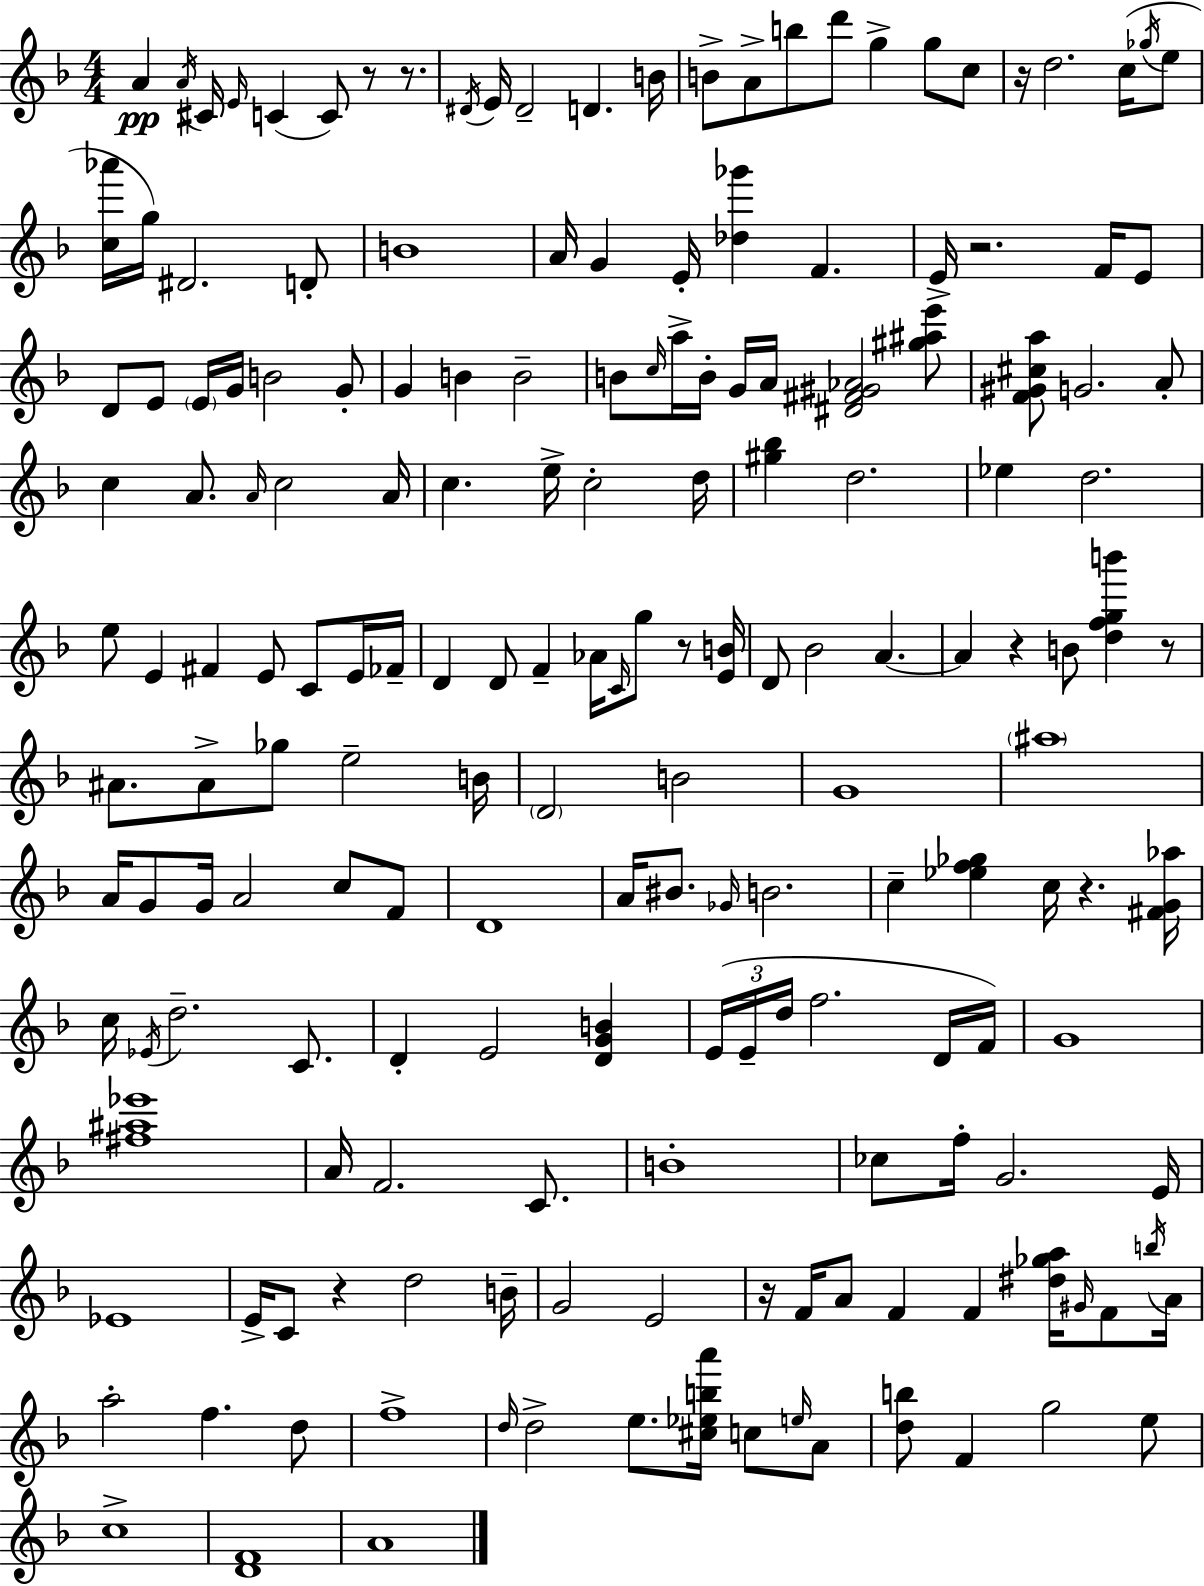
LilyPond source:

{
  \clef treble
  \numericTimeSignature
  \time 4/4
  \key f \major
  a'4\pp \acciaccatura { a'16 } cis'16 \grace { e'16 }( c'4 c'8) r8 r8. | \acciaccatura { dis'16 } e'16 dis'2-- d'4. b'16 | b'8-> a'8-> b''8 d'''8 g''4-> g''8 c''8 | r16 d''2. c''16( \acciaccatura { ges''16 } e''8 | \break <c'' aes'''>16 g''16) dis'2. d'8-. | b'1 | a'16 g'4 e'16-. <des'' ges'''>4 f'4. | e'16-> r2. f'16 e'8 | \break d'8 e'8 \parenthesize e'16 g'16 b'2 g'8-. | g'4 b'4 b'2-- | b'8 \grace { c''16 } a''16-> b'16-. g'16 a'16 <dis' fis' gis' aes'>2 <gis'' ais'' e'''>8 | <f' gis' cis'' a''>8 g'2. a'8-. | \break c''4 a'8. \grace { a'16 } c''2 a'16 | c''4. e''16-> c''2-. d''16 | <gis'' bes''>4 d''2. | ees''4 d''2. | \break e''8 e'4 fis'4 e'8 c'8 e'16 fes'16-- | d'4 d'8 f'4-- aes'16 \grace { c'16 } g''8 r8 <e' b'>16 | d'8 bes'2 a'4.~ | a'4 r4 b'8 <d'' f'' g'' b'''>4 r8 | \break ais'8. ais'8-> ges''8 e''2-- b'16 | \parenthesize d'2 b'2 | g'1 | \parenthesize ais''1 | \break a'16 g'8 g'16 a'2 c''8 f'8 | d'1 | a'16 bis'8. \grace { ges'16 } b'2. | c''4-- <ees'' f'' ges''>4 c''16 r4. <fis' g' aes''>16 | \break c''16 \acciaccatura { ees'16 } d''2.-- c'8. | d'4-. e'2 <d' g' b'>4 | \tuplet 3/2 { e'16( e'16-- d''16 } f''2. d'16 f'16) | g'1 | \break <fis'' ais'' ees'''>1 | a'16 f'2. c'8. | b'1-. | ces''8 f''16-. g'2. e'16 | \break ees'1 | e'16-> c'8 r4 d''2 b'16-- | g'2 e'2 | r16 f'16 a'8 f'4 f'4 <dis'' ges'' a''>16 \grace { gis'16 } f'8 \acciaccatura { b''16 } a'16 | \break a''2-. f''4. d''8 | f''1-> | \grace { d''16 } d''2-> e''8. <cis'' ees'' b'' a'''>16 c''8 \grace { e''16 } a'8 | <d'' b''>8 f'4 g''2 e''8 | \break c''1-> | <d' f'>1 | a'1 | \bar "|."
}